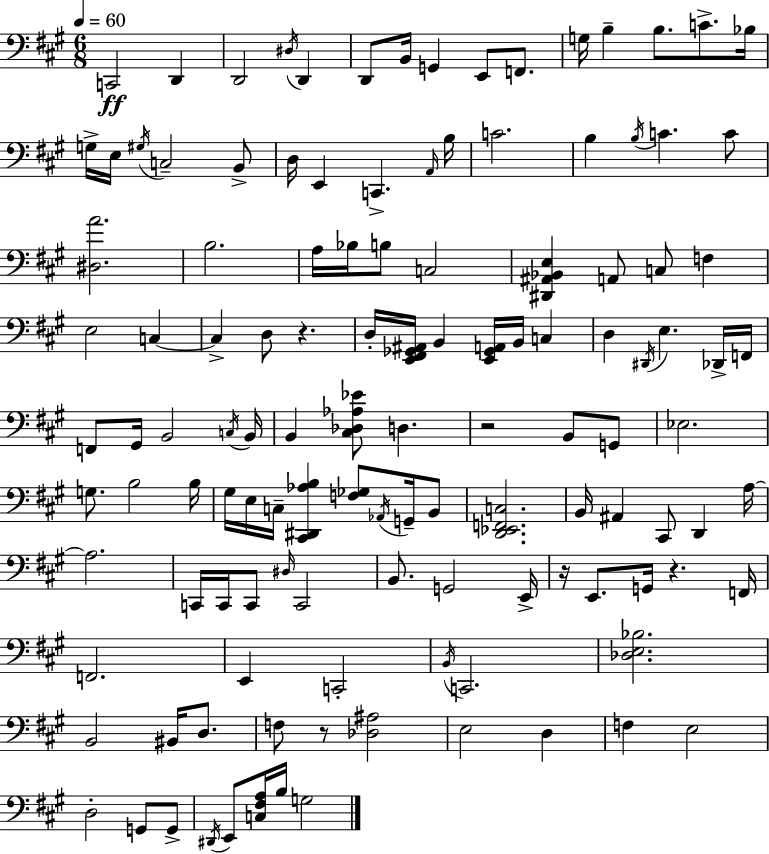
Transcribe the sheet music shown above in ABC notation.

X:1
T:
M:6/8
L:1/8
Q:1/4=60
K:A clef=bass
!ff!=C,,4 D,,2 | D,,4 {/^D,/2} =D,,2 | D,, B,,/2 =G,,2 E,, =F,,3/2 | =G,/2 !tenuto!B,2 B,3/2 !accent!=C3/2 _B,/2 |
!accent!=G,/2 E,/2 {/^G,/2} !tenuto!=C,4 !accent!B,, | D,/2 E,,2 !accent!=C,,3 {A,,/2} B,/2 | =C6 | B,2 {/B,/2} =C3 =C |
[^D,A]6 | B,6 | A,/2 _B,/2 =B, =C,4 | [^D,,^A,,_B,,E,]2 =A,, =C, =F,2 |
E,4 =C,2- | !accent!=C,2 D, z3 | .D,/2 [E,,F,,_G,,^A,,]/2 B,,2 [E,,_G,,=A,,]/2 B,,/2 =C,2 | D,2 {/^D,,/2} E,3 !accent!_D,,/2 =F,,/2 |
=F,, G,,/2 B,,4 {/=C,/2} B,,/2 | B,,2 [C,_D,_A,_E] =D,3 | z4 B,, =G,, | _E,6 |
=G,3/2 B,4 B,/2 | G,/2 E,/2 !tenuto!=C,/2 [^C,,^D,,_A,B,]2 [=F,_G,] {/_A,,/2} !tenuto!=G,,/2 B,, | [D,,_E,,=F,,=C,]6 | B,,/2 ^A,,2 C,, D,,2 =A,/2- |
A,6 | =C,,/2 =C,,/2 =C,, {^D,/2} =C,,4 | B,,3/2 =G,,4 !accent!E,,/2 | z/2 E,,3/2 =G,,/2 z3 =F,,/2 |
=F,,6 | E,,2 .=C,,4 | {/B,,/2} =C,,6 | [_D,E,_B,]6 |
B,,4 ^B,,/2 D,3/2 | =F, z [_D,^A,]4 | E,4 D,2 | =F,2 E,4 |
.D,4 =G,, !accent!=G,, | {/^D,,/2} E,, [=C,F,A,]/2 B,/2 =G,4 |]